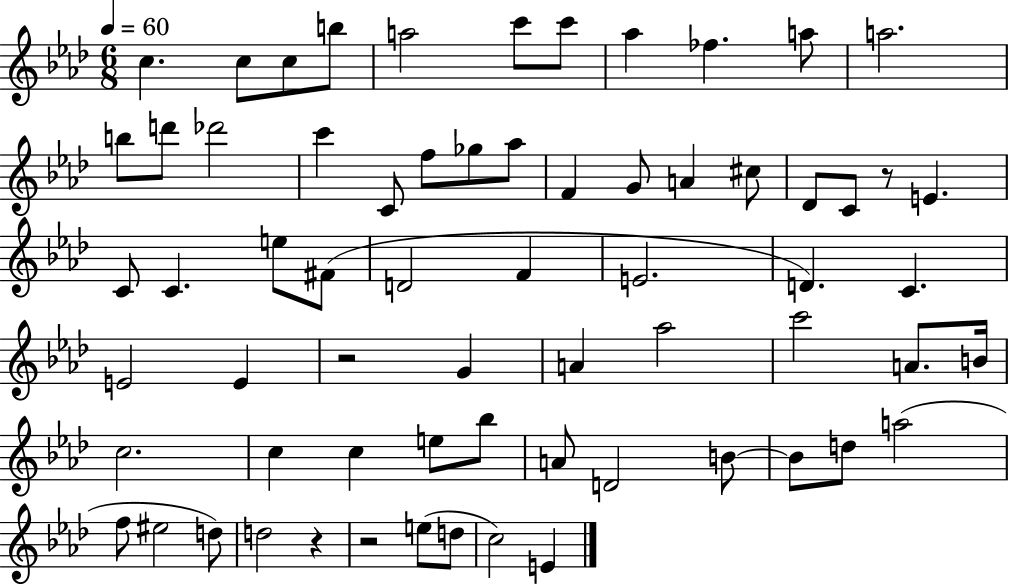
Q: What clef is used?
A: treble